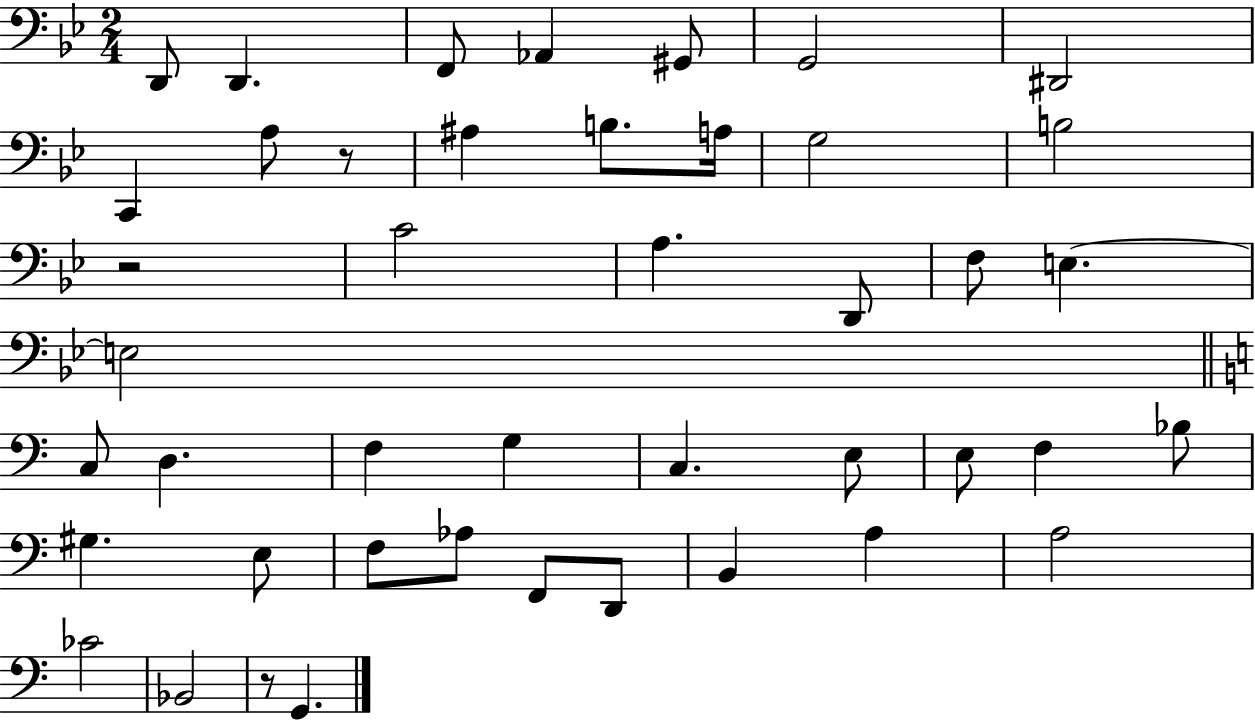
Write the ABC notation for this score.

X:1
T:
M:2/4
L:1/8
K:Bb clef=bass
D,, D,,3 | F,, _A,,2 ^G,, | G,,4 | ^D,,4 |
C,,2 A, z | ^A,2 =B,3/2 =A,/2 | G,4 | =B,4 |
z4 | C4 | A,3 D,, | F, =E,3- |
=E,4 ||
K:C clef=bass
C, D,3 | F,2 G,2 | C,3 E, | E, F,2 _B, |
^G,3 E, | F, _A, F,, D,, | B,,2 A,2 | A,4 |
_C4 | _B,,4 | z G,,3 |]